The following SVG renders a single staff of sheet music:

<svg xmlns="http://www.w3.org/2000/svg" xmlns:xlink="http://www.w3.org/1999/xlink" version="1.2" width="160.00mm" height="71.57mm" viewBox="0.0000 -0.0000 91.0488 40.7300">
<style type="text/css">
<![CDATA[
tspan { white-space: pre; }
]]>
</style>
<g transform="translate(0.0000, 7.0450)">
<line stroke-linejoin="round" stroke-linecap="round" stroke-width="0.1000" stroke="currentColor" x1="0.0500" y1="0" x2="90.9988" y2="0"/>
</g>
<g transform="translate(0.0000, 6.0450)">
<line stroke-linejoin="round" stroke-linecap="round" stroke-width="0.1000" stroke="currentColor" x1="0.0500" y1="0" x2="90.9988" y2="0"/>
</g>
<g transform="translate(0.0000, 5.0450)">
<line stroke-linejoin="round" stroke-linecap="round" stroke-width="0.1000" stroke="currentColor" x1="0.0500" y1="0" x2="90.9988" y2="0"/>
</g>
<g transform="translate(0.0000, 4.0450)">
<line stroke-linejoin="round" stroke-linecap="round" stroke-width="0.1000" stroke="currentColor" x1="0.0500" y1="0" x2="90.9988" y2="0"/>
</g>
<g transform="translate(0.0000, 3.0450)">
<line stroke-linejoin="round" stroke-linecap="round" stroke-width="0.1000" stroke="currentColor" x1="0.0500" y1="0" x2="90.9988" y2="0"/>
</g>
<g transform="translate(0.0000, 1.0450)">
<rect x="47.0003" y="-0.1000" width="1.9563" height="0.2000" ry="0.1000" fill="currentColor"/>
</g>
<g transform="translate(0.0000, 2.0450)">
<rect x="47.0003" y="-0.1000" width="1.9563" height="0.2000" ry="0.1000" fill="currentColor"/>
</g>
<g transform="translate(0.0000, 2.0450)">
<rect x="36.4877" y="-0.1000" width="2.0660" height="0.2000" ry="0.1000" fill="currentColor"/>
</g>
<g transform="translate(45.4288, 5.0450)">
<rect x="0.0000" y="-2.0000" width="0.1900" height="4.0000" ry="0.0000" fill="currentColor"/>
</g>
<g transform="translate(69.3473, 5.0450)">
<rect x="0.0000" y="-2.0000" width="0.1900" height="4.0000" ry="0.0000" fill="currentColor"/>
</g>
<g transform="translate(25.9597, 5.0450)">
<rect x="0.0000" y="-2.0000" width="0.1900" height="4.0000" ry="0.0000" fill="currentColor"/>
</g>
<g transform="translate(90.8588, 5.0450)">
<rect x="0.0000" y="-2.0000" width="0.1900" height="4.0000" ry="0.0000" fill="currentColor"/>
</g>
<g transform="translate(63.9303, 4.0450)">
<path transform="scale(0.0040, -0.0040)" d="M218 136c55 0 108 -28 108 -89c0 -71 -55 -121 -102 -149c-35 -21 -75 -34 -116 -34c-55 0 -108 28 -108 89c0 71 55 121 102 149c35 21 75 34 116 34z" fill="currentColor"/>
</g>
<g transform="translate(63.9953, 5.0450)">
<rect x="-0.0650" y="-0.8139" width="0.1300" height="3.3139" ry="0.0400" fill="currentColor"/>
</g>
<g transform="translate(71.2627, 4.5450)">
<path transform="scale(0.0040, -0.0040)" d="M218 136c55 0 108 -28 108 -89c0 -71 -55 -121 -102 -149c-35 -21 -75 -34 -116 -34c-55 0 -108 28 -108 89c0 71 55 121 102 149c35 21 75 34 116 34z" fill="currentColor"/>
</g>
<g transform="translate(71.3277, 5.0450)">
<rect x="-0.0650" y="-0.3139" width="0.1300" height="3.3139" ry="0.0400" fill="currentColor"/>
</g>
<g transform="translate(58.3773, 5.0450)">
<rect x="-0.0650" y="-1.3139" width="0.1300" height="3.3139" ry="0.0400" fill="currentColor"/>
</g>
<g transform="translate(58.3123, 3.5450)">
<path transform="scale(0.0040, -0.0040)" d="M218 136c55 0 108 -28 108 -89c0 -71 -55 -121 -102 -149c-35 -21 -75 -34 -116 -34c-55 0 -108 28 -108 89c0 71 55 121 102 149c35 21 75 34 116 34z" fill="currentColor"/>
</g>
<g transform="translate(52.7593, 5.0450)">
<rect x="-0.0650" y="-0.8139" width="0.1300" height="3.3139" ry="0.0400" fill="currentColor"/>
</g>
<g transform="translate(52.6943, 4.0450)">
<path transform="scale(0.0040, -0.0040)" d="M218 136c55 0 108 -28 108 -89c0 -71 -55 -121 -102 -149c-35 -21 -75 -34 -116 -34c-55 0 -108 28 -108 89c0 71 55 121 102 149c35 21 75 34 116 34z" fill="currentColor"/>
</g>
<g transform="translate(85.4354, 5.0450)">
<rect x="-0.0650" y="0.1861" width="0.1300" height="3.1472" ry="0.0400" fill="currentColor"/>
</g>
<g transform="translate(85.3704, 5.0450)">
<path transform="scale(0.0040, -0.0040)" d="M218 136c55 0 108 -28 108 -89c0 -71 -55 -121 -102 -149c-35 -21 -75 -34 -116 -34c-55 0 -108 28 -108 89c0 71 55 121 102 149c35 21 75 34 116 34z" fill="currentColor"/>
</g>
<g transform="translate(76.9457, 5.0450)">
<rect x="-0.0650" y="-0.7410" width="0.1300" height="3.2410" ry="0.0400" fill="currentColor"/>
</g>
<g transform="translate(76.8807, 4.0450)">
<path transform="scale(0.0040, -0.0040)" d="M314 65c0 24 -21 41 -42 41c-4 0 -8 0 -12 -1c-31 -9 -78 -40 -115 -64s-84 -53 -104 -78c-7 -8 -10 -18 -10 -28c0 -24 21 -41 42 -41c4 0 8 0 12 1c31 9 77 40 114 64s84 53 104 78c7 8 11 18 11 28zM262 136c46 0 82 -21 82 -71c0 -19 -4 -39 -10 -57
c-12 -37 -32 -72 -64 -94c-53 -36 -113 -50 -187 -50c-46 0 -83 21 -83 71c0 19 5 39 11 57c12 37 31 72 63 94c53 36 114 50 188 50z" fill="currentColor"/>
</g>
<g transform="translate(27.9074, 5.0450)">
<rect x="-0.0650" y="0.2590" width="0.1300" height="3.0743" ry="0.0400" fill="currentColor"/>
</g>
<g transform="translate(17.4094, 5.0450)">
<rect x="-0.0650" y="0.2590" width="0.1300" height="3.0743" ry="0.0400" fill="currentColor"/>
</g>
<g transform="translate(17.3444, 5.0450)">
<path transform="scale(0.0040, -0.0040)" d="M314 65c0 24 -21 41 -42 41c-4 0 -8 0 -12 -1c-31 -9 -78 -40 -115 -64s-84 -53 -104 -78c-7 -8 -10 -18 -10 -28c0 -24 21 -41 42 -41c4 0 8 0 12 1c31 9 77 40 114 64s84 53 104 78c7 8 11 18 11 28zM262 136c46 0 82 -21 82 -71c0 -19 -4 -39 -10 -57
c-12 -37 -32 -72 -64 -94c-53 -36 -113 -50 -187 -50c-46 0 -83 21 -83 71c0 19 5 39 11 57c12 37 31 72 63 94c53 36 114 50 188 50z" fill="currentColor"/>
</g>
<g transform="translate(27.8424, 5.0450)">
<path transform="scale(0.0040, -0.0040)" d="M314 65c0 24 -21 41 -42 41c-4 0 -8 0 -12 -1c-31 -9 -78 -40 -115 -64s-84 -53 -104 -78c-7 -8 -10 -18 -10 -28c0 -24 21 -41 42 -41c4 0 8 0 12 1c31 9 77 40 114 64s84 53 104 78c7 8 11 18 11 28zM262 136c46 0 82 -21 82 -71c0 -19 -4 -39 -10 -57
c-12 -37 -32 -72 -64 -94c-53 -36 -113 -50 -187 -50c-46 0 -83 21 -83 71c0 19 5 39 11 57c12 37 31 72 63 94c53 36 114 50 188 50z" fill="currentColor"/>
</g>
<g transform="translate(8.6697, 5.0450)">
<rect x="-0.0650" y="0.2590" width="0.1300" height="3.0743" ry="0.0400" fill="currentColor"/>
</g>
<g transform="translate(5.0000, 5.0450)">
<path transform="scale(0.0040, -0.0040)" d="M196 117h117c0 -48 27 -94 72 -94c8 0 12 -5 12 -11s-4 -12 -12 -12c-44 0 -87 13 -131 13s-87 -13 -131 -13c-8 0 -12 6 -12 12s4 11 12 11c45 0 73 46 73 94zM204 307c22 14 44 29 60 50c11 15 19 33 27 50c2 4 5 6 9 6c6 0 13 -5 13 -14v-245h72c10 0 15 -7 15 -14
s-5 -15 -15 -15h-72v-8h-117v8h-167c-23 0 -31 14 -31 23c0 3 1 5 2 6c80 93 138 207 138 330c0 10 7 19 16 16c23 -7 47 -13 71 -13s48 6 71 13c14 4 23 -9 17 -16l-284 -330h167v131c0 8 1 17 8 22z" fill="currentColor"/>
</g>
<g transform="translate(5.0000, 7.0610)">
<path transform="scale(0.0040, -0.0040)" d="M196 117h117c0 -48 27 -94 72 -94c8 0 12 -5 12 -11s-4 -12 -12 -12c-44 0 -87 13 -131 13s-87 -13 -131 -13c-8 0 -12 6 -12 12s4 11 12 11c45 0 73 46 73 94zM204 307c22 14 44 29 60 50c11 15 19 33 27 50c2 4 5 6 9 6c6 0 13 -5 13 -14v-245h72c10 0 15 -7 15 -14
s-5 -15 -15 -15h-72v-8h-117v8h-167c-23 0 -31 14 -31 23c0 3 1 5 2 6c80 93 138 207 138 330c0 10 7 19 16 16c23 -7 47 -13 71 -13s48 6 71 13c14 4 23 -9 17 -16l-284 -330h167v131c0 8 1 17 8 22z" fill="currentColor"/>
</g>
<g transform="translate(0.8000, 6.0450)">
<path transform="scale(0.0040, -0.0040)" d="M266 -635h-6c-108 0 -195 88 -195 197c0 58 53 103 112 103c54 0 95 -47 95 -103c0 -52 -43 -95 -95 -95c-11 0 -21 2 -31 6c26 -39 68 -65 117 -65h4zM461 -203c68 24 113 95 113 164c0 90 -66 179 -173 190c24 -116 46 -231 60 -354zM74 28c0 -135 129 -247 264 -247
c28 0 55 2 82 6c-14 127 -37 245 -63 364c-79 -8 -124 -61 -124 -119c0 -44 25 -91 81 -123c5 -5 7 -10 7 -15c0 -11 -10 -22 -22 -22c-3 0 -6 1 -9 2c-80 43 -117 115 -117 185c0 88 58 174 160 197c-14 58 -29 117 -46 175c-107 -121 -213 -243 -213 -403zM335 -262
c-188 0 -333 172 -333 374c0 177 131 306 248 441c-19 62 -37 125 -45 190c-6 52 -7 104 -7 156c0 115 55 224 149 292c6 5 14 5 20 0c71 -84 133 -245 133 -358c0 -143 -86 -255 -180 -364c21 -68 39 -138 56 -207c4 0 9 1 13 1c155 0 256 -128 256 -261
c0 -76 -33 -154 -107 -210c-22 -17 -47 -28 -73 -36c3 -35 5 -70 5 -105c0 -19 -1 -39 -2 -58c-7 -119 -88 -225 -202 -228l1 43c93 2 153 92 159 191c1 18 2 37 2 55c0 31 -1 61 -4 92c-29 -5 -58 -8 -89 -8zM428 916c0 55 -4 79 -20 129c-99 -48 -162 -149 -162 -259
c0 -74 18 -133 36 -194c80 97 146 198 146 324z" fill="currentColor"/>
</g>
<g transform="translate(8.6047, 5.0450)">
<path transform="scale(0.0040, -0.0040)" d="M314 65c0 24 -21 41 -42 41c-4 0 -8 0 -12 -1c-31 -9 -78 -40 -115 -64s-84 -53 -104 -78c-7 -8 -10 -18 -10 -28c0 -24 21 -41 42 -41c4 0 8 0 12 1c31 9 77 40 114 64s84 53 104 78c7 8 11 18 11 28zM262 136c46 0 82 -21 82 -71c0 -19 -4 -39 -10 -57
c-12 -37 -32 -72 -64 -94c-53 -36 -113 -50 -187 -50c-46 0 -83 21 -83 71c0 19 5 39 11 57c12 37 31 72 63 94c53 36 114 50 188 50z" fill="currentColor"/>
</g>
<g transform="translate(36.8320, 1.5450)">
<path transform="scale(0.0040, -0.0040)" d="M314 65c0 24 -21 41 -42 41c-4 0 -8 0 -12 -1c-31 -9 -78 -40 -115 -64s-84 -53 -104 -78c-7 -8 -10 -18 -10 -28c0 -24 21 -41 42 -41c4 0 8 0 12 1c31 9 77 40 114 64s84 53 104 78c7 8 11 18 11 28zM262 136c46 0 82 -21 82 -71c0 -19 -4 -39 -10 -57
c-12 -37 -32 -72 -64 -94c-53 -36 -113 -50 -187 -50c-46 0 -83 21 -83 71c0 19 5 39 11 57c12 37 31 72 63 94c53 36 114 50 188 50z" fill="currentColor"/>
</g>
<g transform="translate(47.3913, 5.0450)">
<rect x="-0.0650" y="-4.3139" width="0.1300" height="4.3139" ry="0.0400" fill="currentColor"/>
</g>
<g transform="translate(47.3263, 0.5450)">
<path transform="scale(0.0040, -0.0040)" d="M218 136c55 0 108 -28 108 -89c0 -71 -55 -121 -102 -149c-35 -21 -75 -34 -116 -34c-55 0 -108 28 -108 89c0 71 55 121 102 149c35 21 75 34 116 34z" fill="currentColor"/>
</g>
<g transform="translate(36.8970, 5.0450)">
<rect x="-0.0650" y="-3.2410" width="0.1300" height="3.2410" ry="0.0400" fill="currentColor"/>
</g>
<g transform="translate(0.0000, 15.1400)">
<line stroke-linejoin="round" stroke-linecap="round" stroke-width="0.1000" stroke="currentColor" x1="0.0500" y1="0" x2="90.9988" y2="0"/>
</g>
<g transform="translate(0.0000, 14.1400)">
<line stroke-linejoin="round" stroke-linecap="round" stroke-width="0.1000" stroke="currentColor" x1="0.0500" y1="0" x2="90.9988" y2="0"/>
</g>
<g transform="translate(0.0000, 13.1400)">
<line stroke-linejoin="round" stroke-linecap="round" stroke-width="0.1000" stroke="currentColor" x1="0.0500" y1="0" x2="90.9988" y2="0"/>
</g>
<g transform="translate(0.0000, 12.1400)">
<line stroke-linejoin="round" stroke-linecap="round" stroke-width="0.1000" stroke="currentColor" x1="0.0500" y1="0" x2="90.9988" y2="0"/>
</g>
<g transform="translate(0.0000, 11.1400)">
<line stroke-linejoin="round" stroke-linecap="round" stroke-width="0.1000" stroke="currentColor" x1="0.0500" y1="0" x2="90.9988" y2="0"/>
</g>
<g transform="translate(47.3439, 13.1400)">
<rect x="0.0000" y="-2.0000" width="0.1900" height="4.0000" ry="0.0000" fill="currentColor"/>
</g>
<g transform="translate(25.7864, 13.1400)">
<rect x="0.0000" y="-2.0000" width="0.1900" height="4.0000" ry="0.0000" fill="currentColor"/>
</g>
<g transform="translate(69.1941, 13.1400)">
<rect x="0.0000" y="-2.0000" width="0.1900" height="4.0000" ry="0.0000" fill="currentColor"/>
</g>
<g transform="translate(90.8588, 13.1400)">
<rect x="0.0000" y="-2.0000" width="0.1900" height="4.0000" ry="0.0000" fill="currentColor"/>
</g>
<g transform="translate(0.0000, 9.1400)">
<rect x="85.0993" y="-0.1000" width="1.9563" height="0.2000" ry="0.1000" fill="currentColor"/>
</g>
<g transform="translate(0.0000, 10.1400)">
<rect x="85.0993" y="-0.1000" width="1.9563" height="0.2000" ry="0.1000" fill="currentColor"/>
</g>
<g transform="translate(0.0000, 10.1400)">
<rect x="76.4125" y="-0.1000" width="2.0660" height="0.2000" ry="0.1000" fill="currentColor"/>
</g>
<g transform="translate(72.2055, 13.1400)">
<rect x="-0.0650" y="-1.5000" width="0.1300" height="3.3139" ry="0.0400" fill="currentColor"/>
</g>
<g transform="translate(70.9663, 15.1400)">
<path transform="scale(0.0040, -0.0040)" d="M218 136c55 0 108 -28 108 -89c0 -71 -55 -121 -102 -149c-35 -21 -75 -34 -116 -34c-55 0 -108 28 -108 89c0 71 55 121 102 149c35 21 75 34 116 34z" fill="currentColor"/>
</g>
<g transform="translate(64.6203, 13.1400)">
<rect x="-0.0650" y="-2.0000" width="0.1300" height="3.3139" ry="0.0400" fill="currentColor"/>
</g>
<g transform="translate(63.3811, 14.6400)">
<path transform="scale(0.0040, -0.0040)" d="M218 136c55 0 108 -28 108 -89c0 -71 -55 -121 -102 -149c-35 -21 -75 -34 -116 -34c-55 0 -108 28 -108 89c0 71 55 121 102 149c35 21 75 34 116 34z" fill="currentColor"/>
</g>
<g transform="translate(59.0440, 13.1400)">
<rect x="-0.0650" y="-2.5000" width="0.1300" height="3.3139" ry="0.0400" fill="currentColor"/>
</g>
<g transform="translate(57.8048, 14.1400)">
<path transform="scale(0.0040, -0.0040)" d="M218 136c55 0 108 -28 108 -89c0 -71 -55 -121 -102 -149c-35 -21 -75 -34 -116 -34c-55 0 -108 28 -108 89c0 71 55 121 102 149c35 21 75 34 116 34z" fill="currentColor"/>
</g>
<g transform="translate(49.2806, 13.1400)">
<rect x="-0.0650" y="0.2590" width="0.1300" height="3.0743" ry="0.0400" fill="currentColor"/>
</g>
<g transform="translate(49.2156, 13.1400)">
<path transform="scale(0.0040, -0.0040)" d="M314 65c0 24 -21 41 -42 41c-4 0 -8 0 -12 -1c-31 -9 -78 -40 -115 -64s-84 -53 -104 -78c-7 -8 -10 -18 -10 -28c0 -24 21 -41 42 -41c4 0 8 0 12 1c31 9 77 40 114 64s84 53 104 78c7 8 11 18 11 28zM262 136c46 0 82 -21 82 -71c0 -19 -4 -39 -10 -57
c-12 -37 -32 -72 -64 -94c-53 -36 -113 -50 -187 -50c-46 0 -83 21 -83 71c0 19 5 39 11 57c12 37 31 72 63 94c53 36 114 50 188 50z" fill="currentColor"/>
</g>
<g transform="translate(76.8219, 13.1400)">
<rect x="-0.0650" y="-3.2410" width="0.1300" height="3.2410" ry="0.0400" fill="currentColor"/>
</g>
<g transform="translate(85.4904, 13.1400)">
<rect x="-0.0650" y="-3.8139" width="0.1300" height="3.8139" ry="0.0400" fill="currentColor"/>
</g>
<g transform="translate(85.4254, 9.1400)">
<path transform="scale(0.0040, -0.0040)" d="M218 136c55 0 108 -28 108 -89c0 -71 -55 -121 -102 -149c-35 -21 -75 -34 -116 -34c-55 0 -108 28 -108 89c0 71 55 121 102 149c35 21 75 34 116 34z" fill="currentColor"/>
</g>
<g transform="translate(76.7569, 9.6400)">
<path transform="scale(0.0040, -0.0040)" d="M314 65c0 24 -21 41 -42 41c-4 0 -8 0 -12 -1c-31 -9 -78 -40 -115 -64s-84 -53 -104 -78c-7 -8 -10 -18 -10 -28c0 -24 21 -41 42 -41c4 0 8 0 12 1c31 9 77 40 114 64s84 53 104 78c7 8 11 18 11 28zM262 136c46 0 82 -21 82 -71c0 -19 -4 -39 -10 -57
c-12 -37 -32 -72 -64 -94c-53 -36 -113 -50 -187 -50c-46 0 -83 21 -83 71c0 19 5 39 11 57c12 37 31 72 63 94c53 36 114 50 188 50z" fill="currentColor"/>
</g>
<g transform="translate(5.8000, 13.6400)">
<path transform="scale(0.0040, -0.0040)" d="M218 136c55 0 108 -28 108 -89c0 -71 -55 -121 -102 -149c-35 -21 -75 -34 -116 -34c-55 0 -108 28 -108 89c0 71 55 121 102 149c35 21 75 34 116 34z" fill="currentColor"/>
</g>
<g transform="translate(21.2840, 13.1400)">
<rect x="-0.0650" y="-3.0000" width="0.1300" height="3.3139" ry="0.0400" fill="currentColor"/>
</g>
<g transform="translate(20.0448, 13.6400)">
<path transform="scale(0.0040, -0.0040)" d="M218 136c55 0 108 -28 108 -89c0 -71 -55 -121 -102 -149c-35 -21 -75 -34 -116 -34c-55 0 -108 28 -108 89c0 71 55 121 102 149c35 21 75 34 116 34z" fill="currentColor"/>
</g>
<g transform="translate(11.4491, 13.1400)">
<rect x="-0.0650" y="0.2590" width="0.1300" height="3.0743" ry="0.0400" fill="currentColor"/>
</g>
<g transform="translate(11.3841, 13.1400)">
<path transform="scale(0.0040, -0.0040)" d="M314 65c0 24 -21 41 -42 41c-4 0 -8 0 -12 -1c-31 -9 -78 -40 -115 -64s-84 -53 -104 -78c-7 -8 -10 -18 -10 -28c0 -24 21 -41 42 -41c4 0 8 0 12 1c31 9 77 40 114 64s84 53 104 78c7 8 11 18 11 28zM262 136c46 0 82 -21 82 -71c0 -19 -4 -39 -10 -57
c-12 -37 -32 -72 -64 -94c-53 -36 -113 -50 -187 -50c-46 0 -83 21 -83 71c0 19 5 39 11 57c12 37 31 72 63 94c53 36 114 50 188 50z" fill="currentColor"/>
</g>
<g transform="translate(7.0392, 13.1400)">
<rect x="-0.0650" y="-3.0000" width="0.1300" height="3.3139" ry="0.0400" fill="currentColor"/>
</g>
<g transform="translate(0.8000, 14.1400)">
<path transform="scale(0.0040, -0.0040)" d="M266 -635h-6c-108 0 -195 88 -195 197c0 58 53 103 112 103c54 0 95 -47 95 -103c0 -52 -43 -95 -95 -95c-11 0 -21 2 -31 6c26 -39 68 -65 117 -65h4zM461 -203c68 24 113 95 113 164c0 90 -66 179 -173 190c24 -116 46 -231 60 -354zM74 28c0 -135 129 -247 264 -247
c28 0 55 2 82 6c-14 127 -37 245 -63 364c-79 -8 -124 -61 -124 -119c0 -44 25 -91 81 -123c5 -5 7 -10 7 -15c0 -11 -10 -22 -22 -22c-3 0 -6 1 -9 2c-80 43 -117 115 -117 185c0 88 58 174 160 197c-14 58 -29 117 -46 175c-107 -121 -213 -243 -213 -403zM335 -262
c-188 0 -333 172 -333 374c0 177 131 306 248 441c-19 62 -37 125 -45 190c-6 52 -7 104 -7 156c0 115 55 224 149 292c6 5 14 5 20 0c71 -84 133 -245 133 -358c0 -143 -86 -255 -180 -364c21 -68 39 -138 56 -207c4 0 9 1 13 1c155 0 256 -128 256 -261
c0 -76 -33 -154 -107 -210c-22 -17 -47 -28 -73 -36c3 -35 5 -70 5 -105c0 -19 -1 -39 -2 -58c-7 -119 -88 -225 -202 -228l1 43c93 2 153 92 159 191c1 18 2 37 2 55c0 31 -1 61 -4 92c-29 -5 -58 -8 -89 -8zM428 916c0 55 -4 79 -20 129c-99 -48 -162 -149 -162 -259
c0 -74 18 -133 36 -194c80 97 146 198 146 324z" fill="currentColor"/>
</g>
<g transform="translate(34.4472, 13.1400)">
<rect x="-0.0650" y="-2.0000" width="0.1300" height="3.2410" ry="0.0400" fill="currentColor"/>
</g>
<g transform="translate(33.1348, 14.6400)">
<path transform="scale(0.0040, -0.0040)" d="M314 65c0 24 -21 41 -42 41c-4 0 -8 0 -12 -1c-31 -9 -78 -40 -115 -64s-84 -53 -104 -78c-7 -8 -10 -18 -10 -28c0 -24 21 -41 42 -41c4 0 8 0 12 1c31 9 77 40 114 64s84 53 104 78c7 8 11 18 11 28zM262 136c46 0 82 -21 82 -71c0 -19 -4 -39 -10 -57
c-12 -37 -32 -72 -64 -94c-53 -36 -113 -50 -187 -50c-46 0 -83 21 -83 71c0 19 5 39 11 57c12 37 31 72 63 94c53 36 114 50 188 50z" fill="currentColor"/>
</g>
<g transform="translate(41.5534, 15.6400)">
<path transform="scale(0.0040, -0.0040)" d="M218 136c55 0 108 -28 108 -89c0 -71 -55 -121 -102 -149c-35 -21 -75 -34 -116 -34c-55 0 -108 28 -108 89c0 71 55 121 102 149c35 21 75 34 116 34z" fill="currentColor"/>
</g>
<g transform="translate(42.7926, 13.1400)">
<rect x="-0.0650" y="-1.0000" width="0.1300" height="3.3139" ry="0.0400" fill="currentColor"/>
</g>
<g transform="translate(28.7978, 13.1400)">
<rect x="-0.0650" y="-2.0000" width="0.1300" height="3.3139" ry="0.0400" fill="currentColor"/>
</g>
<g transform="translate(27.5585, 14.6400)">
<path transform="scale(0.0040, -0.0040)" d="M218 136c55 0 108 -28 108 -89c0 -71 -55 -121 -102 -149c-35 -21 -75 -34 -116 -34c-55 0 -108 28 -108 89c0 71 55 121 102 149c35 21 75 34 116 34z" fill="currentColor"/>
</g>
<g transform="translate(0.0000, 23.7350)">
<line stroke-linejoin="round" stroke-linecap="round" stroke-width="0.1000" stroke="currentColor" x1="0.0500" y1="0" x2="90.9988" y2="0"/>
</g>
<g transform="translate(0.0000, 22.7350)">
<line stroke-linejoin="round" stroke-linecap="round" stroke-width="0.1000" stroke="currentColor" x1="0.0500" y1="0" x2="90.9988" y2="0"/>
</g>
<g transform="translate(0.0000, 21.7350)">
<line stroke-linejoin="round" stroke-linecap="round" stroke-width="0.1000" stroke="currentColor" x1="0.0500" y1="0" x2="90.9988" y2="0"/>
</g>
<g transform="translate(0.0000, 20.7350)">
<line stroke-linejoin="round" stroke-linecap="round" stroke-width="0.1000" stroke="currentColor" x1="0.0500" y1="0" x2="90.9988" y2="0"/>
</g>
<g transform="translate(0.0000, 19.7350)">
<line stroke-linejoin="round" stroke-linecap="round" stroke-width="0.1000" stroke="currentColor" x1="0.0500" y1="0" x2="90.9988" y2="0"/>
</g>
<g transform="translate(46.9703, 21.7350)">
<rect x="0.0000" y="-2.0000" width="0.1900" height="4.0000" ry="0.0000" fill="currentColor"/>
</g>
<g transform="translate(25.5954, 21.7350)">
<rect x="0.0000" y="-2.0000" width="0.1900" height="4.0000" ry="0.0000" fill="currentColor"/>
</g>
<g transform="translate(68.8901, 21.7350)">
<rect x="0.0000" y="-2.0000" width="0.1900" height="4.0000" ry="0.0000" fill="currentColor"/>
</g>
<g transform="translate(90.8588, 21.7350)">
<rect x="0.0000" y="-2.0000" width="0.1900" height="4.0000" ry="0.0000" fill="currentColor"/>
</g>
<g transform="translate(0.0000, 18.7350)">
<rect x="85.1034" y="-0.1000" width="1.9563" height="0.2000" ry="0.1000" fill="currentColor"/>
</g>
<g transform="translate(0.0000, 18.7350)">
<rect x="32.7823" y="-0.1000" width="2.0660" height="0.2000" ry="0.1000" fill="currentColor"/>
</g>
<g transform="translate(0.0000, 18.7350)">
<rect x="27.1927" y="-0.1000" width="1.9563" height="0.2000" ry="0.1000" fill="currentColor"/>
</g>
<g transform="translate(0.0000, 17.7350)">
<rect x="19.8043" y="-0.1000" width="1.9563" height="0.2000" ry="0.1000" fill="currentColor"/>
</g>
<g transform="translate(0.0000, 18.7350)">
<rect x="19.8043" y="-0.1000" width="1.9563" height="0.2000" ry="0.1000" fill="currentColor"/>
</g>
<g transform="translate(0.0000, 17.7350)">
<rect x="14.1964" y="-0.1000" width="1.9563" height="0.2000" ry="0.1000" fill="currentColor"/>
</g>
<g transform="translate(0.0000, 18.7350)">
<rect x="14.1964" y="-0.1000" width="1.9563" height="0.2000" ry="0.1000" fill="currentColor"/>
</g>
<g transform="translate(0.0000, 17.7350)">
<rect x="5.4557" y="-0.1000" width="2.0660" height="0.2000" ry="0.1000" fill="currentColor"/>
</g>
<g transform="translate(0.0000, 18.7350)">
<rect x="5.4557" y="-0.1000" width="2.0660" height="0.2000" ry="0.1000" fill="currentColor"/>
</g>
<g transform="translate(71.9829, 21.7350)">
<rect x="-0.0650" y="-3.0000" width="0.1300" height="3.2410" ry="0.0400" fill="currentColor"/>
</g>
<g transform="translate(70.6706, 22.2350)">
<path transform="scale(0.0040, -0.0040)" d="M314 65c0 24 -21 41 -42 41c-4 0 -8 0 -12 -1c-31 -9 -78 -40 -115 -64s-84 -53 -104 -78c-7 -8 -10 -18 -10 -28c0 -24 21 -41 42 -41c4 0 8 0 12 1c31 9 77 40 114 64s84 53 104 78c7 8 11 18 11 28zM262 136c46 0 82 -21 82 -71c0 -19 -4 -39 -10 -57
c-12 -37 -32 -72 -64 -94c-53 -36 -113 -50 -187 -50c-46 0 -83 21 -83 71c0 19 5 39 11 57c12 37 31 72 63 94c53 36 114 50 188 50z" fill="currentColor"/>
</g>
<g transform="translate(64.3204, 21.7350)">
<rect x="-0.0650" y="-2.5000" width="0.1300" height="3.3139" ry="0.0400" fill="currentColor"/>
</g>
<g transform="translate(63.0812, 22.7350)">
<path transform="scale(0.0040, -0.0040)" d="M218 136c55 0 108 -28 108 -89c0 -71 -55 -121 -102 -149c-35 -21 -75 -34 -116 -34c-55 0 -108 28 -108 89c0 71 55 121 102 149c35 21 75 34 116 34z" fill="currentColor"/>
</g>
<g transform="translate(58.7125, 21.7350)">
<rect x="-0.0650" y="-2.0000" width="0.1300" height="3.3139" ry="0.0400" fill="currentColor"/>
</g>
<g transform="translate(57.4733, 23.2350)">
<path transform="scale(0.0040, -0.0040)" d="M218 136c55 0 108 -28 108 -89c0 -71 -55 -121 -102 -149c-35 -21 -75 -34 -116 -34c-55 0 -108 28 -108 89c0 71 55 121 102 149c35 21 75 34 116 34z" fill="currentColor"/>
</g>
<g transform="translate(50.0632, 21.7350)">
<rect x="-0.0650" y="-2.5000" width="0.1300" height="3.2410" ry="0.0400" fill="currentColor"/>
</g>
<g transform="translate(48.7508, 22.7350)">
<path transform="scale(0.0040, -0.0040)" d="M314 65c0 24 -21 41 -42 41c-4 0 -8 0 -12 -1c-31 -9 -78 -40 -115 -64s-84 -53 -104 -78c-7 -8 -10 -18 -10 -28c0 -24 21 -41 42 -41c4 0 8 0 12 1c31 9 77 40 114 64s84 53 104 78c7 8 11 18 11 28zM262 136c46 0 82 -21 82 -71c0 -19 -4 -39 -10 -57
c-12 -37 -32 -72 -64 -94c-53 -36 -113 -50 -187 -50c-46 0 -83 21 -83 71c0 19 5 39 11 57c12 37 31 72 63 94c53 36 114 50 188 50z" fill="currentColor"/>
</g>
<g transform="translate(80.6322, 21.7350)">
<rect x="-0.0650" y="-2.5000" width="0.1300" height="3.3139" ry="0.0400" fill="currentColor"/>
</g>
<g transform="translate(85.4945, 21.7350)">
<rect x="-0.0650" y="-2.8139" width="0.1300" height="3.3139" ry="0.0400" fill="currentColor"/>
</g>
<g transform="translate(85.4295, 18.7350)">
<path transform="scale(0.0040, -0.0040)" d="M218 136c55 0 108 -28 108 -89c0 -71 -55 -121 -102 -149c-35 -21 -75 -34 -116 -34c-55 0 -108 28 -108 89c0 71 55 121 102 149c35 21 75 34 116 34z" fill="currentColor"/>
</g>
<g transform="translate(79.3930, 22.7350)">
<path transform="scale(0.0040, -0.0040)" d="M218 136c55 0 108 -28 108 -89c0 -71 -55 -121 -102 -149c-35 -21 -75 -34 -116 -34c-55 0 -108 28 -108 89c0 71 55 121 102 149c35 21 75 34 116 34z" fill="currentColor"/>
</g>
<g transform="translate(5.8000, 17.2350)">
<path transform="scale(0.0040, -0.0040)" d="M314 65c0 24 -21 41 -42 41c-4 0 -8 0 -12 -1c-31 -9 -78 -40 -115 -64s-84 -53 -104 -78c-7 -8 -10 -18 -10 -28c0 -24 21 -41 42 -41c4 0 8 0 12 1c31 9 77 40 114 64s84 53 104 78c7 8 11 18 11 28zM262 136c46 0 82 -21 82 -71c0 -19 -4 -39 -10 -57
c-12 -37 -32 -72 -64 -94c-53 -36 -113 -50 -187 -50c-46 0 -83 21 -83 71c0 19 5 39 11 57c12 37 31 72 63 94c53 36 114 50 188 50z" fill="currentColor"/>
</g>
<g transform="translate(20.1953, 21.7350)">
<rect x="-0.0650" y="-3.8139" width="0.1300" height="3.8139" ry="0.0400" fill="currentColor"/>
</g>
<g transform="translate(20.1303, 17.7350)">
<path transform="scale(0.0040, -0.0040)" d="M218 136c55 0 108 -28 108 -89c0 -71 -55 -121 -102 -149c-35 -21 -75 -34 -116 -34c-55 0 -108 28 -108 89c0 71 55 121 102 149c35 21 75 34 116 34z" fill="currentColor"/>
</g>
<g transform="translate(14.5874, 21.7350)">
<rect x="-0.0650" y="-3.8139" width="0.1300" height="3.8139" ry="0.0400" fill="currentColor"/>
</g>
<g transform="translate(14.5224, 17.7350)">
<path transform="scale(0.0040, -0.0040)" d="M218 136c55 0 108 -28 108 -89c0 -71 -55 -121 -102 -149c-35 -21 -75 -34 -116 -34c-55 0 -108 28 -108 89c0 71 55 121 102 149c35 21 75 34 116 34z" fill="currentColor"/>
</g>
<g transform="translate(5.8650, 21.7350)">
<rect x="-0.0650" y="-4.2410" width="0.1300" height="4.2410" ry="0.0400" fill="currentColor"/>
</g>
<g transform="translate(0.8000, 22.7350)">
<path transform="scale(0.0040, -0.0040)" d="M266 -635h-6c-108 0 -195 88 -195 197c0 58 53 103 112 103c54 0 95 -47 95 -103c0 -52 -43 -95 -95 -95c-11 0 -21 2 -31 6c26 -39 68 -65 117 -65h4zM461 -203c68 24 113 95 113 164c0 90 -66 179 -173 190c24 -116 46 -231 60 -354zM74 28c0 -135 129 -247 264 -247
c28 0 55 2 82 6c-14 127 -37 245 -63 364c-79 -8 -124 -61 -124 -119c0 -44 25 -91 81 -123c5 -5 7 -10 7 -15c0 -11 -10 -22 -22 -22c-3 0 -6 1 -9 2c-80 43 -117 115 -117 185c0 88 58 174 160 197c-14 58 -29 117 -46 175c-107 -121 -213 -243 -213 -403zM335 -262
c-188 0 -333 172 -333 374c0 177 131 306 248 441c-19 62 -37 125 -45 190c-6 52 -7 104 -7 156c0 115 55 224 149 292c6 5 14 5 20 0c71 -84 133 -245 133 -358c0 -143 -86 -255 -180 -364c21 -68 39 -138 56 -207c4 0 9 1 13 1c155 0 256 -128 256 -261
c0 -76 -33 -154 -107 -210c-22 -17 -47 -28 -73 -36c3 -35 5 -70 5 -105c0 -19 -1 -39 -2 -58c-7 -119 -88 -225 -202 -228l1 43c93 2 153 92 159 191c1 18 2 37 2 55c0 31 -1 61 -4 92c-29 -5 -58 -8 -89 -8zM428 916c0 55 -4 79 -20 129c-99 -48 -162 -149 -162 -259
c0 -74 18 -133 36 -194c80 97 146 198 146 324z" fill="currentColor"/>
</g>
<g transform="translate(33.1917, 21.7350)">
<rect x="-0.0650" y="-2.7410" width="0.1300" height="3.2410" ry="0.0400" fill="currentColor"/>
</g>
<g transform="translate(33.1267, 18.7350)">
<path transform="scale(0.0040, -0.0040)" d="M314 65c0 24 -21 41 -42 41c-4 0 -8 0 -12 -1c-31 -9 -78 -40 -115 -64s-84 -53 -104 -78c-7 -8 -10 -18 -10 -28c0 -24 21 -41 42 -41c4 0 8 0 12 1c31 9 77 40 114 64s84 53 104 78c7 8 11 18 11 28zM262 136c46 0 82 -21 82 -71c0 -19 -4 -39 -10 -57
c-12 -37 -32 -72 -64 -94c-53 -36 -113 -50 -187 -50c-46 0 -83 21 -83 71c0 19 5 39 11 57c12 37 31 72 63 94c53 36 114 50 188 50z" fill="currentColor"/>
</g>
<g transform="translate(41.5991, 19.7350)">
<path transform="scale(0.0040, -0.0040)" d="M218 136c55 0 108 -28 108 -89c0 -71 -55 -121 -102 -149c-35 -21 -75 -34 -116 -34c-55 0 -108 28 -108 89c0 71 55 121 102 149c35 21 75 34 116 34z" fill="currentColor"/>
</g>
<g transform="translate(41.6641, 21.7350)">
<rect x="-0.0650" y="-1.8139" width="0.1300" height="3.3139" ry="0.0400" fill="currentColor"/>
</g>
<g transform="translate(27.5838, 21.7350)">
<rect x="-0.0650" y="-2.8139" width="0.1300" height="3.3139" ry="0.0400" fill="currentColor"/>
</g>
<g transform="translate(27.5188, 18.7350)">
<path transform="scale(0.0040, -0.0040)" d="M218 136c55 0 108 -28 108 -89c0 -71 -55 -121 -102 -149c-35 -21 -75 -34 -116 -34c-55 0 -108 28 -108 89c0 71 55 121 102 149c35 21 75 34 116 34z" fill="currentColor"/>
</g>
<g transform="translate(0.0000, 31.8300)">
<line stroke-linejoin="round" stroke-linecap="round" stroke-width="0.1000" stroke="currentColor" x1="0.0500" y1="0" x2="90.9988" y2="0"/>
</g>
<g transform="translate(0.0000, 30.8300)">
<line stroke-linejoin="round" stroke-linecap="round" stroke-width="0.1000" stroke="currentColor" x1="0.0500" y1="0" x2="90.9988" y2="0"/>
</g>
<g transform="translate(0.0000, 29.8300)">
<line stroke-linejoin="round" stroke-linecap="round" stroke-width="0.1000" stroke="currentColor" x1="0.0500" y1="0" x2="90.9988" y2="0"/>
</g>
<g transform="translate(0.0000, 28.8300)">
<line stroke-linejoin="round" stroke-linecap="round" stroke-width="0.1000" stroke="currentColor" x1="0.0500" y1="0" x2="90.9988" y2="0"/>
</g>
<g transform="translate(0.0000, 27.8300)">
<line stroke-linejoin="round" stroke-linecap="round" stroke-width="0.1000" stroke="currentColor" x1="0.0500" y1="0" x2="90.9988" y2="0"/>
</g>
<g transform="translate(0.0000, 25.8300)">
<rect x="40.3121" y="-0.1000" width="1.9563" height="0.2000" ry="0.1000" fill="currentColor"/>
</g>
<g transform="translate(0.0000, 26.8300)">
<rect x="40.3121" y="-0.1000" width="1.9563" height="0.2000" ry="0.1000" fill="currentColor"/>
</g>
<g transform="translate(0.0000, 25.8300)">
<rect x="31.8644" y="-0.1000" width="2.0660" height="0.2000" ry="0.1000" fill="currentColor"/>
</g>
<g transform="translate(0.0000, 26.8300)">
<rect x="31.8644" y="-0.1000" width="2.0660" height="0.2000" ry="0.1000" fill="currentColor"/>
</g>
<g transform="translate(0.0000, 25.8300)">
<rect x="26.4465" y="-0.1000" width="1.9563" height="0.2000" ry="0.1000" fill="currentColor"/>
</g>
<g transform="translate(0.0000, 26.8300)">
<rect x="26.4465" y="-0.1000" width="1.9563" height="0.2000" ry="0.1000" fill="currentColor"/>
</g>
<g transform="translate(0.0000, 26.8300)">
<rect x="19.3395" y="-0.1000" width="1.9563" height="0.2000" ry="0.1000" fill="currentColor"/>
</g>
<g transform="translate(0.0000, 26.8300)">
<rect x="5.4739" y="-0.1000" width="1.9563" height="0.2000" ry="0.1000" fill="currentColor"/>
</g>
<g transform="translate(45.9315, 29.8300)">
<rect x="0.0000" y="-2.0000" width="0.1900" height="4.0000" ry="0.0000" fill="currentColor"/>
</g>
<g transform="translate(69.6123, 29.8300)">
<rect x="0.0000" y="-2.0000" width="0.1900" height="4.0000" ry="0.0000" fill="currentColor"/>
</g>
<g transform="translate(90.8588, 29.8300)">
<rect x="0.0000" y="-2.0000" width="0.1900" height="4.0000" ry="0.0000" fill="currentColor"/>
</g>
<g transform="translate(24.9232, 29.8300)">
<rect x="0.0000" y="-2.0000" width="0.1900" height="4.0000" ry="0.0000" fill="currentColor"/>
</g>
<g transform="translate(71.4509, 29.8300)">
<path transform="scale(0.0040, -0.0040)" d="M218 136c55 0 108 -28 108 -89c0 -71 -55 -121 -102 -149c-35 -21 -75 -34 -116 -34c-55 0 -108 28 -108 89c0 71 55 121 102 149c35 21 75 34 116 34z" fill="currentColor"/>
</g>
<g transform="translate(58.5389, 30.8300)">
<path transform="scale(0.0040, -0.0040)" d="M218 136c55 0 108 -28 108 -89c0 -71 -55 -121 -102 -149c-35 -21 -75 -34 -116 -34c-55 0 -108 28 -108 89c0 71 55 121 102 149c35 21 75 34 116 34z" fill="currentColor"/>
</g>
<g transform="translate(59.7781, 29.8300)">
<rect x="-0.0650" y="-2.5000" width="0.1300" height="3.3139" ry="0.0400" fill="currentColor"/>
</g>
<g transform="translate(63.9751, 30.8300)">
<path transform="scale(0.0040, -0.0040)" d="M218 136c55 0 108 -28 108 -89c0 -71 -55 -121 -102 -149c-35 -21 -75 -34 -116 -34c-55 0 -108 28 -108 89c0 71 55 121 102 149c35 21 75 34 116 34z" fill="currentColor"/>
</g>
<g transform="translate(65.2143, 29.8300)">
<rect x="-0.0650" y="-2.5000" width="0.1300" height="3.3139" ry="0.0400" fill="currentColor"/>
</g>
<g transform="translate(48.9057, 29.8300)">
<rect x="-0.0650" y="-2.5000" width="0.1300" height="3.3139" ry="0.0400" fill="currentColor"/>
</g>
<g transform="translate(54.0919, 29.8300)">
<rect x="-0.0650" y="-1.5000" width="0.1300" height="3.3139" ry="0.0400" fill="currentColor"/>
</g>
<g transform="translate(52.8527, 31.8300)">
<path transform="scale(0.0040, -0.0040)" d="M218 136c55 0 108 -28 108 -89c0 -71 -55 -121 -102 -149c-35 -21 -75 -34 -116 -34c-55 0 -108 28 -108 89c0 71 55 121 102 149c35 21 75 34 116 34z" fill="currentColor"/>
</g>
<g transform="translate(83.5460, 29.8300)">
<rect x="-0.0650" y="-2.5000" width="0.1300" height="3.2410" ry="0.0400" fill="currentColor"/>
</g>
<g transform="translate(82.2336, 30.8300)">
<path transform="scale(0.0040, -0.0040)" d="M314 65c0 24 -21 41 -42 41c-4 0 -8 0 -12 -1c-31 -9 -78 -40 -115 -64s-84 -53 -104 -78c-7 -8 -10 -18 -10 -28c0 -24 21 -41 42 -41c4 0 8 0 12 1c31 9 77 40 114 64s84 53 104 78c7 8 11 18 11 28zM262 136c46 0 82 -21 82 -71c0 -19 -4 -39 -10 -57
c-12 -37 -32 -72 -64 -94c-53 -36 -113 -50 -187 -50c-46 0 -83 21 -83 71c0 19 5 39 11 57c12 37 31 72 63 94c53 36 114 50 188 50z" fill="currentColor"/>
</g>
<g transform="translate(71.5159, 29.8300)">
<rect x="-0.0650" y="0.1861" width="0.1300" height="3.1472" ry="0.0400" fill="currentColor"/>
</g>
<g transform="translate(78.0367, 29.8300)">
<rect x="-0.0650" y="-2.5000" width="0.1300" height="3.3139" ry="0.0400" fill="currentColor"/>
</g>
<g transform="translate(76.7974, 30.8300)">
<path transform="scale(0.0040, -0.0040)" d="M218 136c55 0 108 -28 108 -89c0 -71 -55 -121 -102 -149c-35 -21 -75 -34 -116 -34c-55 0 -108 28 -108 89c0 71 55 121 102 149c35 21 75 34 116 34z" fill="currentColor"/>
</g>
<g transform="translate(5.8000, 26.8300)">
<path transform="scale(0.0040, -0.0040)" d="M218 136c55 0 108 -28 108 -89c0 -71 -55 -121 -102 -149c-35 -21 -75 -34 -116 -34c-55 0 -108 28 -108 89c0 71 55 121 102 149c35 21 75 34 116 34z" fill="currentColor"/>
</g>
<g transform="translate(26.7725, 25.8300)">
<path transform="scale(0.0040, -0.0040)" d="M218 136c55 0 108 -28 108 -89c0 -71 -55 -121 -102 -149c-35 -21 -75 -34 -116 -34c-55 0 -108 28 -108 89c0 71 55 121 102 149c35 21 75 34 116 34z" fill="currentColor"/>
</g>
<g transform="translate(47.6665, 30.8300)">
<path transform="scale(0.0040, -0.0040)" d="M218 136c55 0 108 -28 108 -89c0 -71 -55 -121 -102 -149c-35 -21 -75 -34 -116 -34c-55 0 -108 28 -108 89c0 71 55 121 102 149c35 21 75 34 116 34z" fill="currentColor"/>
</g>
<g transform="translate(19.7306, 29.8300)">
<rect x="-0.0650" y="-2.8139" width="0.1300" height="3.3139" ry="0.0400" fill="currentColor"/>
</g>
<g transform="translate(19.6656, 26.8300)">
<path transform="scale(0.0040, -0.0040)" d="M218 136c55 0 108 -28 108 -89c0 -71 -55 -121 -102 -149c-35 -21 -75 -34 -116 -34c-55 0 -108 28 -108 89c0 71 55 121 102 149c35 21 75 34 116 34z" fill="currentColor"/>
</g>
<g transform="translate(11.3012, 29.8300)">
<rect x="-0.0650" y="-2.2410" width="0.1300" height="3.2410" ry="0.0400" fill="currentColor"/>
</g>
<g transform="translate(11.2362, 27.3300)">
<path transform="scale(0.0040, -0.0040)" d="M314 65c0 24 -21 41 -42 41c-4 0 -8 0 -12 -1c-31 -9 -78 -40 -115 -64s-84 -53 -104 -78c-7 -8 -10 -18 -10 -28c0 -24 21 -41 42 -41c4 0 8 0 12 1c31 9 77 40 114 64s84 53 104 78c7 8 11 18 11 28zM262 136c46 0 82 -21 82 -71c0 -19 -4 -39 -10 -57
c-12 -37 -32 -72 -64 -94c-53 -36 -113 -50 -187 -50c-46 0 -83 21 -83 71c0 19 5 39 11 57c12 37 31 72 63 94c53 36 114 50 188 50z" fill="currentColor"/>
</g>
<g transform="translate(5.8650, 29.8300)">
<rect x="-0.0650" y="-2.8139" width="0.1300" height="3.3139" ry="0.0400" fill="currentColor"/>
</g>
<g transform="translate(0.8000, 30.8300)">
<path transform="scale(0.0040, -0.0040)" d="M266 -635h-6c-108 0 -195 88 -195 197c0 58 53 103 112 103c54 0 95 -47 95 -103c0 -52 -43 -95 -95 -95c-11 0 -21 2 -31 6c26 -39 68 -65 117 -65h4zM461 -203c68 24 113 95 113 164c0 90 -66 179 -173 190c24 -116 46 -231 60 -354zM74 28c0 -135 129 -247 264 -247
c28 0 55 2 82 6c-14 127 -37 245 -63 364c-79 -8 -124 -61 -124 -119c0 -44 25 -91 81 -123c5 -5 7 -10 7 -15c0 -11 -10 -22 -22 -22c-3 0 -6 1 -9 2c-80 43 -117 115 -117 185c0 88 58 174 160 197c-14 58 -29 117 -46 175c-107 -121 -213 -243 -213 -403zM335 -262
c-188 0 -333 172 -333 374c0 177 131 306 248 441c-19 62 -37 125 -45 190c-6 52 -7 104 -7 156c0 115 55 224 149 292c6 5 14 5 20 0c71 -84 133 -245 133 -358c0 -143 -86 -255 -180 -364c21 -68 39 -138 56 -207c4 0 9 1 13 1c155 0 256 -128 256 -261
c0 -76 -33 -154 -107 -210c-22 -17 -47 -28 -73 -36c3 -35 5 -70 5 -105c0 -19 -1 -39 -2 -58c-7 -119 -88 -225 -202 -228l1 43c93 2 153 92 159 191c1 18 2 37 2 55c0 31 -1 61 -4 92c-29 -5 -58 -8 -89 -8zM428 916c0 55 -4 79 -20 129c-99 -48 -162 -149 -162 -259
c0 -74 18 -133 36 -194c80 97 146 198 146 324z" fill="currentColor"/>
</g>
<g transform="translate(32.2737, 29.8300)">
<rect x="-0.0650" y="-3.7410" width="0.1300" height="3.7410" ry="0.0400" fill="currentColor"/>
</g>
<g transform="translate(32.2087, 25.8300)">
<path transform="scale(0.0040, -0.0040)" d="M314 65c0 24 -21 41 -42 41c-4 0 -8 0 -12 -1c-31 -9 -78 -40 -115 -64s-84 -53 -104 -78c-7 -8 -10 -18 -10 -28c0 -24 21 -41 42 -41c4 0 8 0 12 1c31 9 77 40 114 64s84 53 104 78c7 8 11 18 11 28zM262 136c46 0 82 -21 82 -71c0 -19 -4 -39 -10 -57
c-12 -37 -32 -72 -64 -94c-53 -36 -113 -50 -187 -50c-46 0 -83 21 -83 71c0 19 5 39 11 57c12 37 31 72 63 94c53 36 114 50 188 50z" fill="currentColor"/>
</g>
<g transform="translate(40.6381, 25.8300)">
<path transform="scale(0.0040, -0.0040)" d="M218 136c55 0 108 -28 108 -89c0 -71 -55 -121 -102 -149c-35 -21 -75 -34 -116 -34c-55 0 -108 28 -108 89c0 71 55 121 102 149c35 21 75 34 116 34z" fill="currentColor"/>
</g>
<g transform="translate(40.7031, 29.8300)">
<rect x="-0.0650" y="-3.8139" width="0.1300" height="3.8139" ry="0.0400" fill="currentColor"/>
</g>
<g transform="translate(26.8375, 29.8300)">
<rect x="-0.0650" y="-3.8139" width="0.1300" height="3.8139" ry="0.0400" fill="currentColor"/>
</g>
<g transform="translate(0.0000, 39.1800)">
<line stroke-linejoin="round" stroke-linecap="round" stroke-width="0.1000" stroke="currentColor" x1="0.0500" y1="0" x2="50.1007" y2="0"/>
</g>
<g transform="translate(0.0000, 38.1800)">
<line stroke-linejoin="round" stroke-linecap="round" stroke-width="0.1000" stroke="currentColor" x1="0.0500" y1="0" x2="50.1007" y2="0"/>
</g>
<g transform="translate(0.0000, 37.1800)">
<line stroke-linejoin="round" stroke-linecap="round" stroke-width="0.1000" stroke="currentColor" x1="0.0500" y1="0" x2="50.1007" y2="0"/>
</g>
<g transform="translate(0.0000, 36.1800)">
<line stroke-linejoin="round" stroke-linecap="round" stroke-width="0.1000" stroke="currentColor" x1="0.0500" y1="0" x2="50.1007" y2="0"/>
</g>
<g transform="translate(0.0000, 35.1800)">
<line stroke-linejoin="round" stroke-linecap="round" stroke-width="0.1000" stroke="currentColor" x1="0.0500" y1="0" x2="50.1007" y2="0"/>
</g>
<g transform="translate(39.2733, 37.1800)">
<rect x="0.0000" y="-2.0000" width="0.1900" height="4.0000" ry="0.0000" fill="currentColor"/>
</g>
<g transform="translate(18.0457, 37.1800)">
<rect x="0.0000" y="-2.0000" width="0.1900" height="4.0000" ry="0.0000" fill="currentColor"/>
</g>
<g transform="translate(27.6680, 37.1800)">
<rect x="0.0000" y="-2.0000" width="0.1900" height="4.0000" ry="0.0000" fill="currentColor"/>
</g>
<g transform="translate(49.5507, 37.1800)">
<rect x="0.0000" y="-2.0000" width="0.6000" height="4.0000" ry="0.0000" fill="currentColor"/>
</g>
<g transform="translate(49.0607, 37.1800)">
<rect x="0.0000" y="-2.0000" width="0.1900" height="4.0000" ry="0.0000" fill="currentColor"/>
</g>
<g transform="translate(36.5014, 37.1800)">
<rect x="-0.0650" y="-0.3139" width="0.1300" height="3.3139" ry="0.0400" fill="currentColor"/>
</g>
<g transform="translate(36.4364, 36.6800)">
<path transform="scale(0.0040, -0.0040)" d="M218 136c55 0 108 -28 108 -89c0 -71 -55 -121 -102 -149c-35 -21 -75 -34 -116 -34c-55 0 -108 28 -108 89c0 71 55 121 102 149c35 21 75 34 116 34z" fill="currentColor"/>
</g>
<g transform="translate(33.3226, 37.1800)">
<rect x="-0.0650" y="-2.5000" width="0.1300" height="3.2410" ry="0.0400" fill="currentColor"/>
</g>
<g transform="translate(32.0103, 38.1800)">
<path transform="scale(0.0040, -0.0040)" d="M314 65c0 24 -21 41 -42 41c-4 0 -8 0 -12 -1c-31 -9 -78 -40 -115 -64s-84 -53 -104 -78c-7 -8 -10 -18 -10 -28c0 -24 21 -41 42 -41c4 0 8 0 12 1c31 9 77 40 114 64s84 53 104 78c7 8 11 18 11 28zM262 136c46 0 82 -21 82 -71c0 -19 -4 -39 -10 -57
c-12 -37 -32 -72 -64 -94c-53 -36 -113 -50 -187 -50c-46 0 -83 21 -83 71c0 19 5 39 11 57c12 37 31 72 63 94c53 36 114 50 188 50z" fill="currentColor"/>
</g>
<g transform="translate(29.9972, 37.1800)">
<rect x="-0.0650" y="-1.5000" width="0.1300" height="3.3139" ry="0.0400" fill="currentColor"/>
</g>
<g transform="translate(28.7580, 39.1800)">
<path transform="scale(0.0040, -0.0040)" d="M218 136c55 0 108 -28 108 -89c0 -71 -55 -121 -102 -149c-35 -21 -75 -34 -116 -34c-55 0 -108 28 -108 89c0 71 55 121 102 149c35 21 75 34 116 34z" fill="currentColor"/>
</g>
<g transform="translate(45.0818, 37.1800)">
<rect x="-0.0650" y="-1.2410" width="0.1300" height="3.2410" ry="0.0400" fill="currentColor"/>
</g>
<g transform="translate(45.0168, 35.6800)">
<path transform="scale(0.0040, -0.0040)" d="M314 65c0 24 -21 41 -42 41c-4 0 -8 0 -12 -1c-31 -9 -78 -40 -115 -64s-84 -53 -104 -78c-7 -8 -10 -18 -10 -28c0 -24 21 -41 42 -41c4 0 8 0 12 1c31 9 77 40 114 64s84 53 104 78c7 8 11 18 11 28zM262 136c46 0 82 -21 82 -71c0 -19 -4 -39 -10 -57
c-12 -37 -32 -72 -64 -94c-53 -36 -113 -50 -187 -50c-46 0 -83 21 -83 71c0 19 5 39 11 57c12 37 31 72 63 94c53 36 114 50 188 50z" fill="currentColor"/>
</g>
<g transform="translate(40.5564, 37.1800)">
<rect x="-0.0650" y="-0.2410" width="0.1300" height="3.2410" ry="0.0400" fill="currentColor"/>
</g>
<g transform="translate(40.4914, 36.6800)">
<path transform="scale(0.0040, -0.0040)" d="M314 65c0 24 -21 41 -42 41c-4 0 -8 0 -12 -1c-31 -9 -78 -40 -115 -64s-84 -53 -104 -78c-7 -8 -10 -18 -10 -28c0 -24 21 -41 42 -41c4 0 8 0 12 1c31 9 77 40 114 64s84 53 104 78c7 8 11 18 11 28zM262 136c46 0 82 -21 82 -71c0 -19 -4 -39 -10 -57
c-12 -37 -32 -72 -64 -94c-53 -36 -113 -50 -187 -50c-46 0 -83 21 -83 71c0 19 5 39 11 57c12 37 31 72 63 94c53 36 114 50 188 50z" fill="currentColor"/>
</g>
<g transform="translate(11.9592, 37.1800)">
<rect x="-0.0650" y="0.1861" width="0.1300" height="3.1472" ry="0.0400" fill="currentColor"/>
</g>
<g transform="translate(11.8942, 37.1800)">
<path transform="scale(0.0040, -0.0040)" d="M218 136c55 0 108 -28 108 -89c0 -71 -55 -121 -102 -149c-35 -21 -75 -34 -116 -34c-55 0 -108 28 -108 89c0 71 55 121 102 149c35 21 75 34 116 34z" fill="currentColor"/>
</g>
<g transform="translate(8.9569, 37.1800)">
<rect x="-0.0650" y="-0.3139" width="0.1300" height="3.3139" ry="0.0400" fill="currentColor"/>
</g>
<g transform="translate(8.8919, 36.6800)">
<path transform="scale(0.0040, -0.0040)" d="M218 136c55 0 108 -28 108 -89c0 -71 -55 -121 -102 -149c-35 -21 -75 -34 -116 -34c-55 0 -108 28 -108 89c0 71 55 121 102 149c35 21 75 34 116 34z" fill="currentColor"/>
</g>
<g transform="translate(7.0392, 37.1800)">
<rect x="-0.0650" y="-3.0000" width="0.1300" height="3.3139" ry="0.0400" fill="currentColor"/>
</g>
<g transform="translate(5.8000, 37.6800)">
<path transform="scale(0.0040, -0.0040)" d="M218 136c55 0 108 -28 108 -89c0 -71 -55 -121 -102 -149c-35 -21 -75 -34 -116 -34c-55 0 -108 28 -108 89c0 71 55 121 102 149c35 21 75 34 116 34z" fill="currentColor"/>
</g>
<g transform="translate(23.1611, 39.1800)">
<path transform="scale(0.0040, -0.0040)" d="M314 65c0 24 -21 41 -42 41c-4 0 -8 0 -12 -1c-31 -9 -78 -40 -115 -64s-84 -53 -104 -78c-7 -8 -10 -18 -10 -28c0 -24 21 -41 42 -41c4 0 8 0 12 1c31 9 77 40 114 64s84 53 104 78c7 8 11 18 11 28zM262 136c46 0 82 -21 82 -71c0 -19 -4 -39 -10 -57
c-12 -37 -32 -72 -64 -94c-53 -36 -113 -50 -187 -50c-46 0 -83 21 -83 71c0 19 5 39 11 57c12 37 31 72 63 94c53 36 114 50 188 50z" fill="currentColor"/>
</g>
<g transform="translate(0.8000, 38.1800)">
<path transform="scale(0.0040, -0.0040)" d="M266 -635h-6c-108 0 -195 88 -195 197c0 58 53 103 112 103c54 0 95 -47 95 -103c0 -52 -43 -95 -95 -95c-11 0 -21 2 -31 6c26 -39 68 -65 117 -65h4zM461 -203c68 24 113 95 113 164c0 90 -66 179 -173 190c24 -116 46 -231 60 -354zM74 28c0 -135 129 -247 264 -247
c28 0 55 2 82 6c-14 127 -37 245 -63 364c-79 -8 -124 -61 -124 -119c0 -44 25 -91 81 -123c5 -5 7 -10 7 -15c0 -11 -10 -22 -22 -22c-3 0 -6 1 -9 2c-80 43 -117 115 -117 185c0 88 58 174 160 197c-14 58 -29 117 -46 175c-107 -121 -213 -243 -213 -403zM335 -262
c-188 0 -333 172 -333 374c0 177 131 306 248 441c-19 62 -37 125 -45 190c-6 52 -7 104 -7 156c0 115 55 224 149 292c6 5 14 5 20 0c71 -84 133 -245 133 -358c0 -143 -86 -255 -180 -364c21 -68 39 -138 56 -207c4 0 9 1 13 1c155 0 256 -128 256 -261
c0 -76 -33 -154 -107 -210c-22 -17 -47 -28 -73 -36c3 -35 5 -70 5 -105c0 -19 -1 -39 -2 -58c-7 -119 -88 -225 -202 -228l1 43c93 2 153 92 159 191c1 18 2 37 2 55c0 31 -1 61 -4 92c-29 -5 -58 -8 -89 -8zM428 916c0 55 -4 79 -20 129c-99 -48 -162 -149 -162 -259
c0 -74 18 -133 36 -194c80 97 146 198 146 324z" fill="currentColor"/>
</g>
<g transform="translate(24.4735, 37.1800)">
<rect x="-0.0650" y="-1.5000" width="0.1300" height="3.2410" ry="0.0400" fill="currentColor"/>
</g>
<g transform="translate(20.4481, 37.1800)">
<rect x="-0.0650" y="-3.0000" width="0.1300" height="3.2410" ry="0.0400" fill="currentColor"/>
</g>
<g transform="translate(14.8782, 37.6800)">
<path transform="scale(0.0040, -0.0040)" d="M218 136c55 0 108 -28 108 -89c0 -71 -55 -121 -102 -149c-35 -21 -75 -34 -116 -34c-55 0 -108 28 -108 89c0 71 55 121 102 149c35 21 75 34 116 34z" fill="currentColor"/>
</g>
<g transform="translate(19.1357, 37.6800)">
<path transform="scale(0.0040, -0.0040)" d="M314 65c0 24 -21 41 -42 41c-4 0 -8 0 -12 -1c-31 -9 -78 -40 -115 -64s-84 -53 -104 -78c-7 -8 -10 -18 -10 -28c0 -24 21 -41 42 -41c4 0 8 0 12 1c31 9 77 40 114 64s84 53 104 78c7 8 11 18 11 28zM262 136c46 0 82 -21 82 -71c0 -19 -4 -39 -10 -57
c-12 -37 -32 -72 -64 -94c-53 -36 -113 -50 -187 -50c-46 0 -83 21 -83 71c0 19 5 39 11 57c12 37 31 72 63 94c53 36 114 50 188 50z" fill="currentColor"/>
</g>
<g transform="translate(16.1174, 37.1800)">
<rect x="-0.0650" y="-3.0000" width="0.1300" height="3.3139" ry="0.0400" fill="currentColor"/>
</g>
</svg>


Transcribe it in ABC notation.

X:1
T:
M:4/4
L:1/8
K:C
B4 B4 | B4 b4 | d'2 d2 e2 d2 | c2 d4 B2 |
A2 B4 A2 | F2 F4 D2 | B4 G2 F2 | E2 b4 c'2 |
d'4 c'2 c'2 | a2 a4 f2 | G4 F2 G2 | A4 G2 a2 |
a2 g4 a2 | c'2 c'4 c'2 | G2 E2 G2 G2 | B2 G2 G4 |
A2 c2 B2 A2 | A4 E4 | E2 G4 c2 | c4 e4 |]